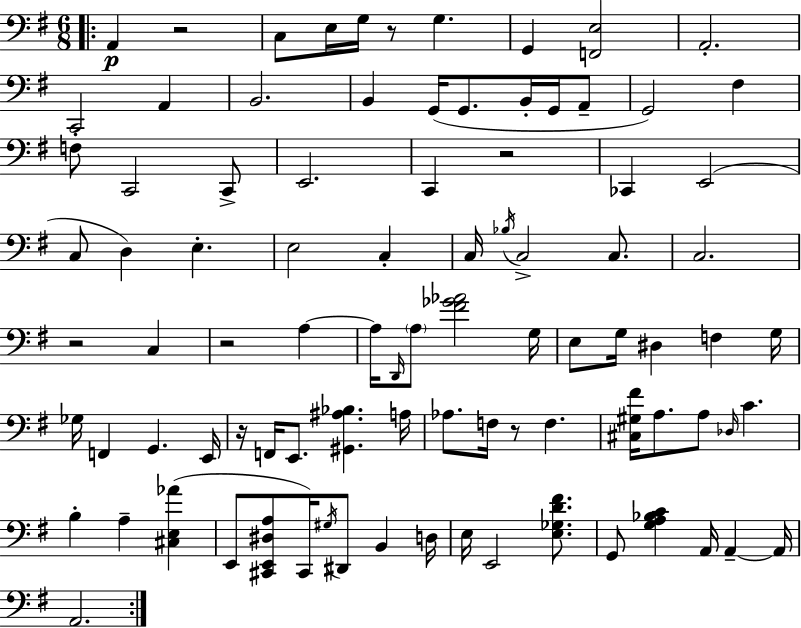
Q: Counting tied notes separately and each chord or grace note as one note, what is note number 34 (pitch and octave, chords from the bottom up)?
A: C3